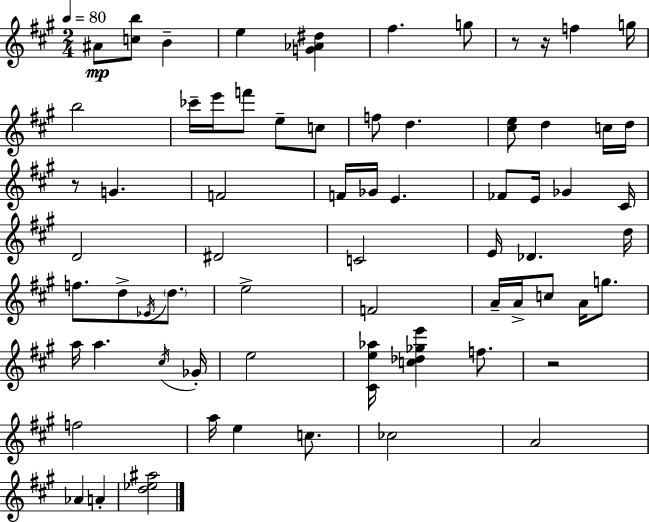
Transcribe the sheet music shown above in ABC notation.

X:1
T:
M:2/4
L:1/8
Q:1/4=80
K:A
!mp!^A [=cb] !tenuto!B2 | e2 [=G_A^d]2 | f3 =g | z z/2 =f2 =g/2 |
b4 | !tenuto!_c'/2 e'/2 =f' !tenuto!e =c | =f d3 | [ce] d2 =c/2 d/2 |
z =G3 | =F4 | =F/2 _G/2 E3 | _F E/2 _G2 C/2 |
D4 | ^D4 | =C4 | E/2 _D3 =d/2 |
=f3/2 !accent!d {/_E/2} d3/2 | !accent!e4 | =F4 | !tenuto!A/2 !accent!A/2 =c A/2 =g3/2 |
a/2 a3 {/c/2} ._G/2 | e4 | [Ce_a]/2 [=c_d_ge']2 =f3/2 | z4 |
=f4 | a/2 e2 =c3/2 | _c4 | A4 |
_A2 .=A2 | [d_e^a]4 |]